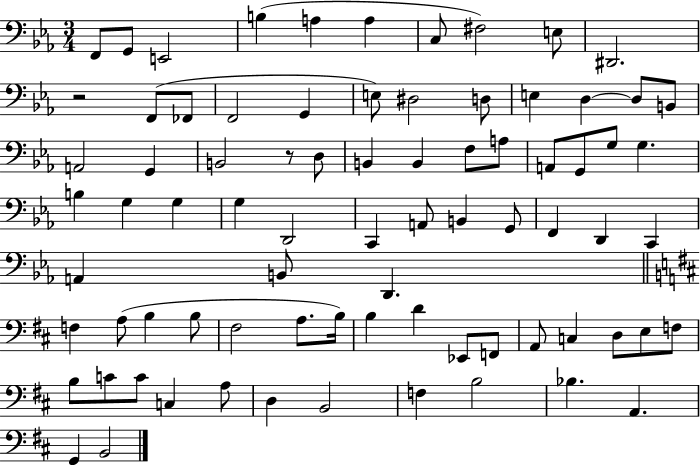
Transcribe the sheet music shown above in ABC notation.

X:1
T:
M:3/4
L:1/8
K:Eb clef=bass
F,, G,, =E,,4 | (=B,2 =A,2 =A,2 | C, ^F,4) =E, | ^D,,6 |
z4 (F,, _F,, | F,,4 G,,2 | =E,) ^D,4 =D, | =E,2 D,2- D, =B,, |
=A,,4 G,,2 | =B,,4 z D, | =B,,2 =B,,2 F, =A, | =A,, G,, G, G,3 |
=B,2 G,2 G,2 | G,2 D,,4 | C,,2 =A,, =B,,2 G,, | F,,2 D,,2 C,,2 |
=A,,2 =B,, D,,3 ||
K:Bm clef=bass
=F,2 (A, B,2 B, | F,4 A,3/2 B,/2) | B,2 D2 _E,, =F,, | A,, =C,2 D, E, =F, |
B, =C =C =C,2 A, | D,2 B,,4 | =F,2 B,4 | _B,3 A,,3 |
G,,2 B,,4 |]